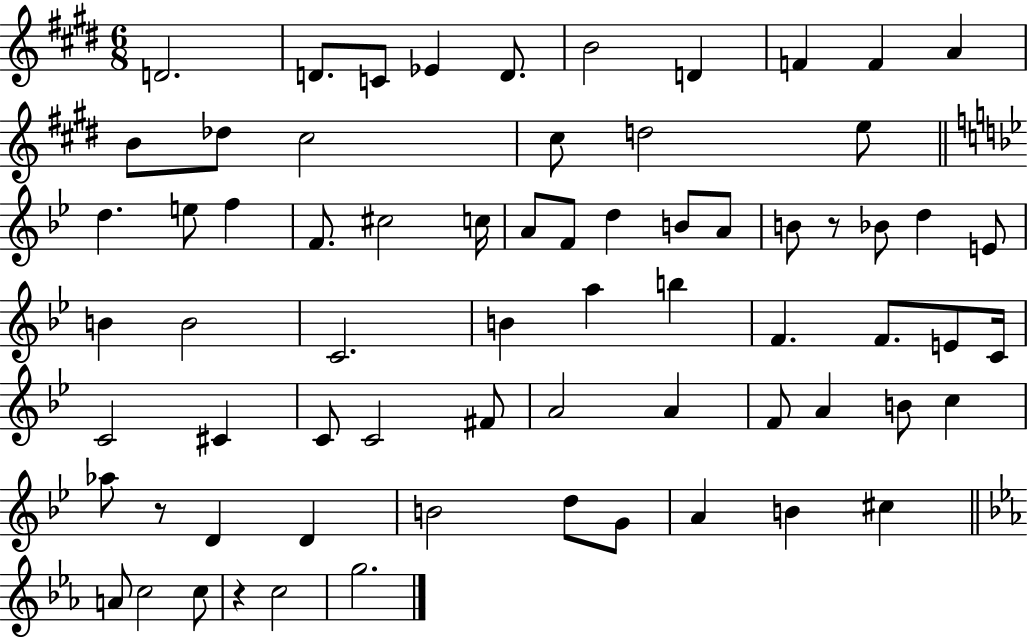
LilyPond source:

{
  \clef treble
  \numericTimeSignature
  \time 6/8
  \key e \major
  d'2. | d'8. c'8 ees'4 d'8. | b'2 d'4 | f'4 f'4 a'4 | \break b'8 des''8 cis''2 | cis''8 d''2 e''8 | \bar "||" \break \key bes \major d''4. e''8 f''4 | f'8. cis''2 c''16 | a'8 f'8 d''4 b'8 a'8 | b'8 r8 bes'8 d''4 e'8 | \break b'4 b'2 | c'2. | b'4 a''4 b''4 | f'4. f'8. e'8 c'16 | \break c'2 cis'4 | c'8 c'2 fis'8 | a'2 a'4 | f'8 a'4 b'8 c''4 | \break aes''8 r8 d'4 d'4 | b'2 d''8 g'8 | a'4 b'4 cis''4 | \bar "||" \break \key ees \major a'8 c''2 c''8 | r4 c''2 | g''2. | \bar "|."
}